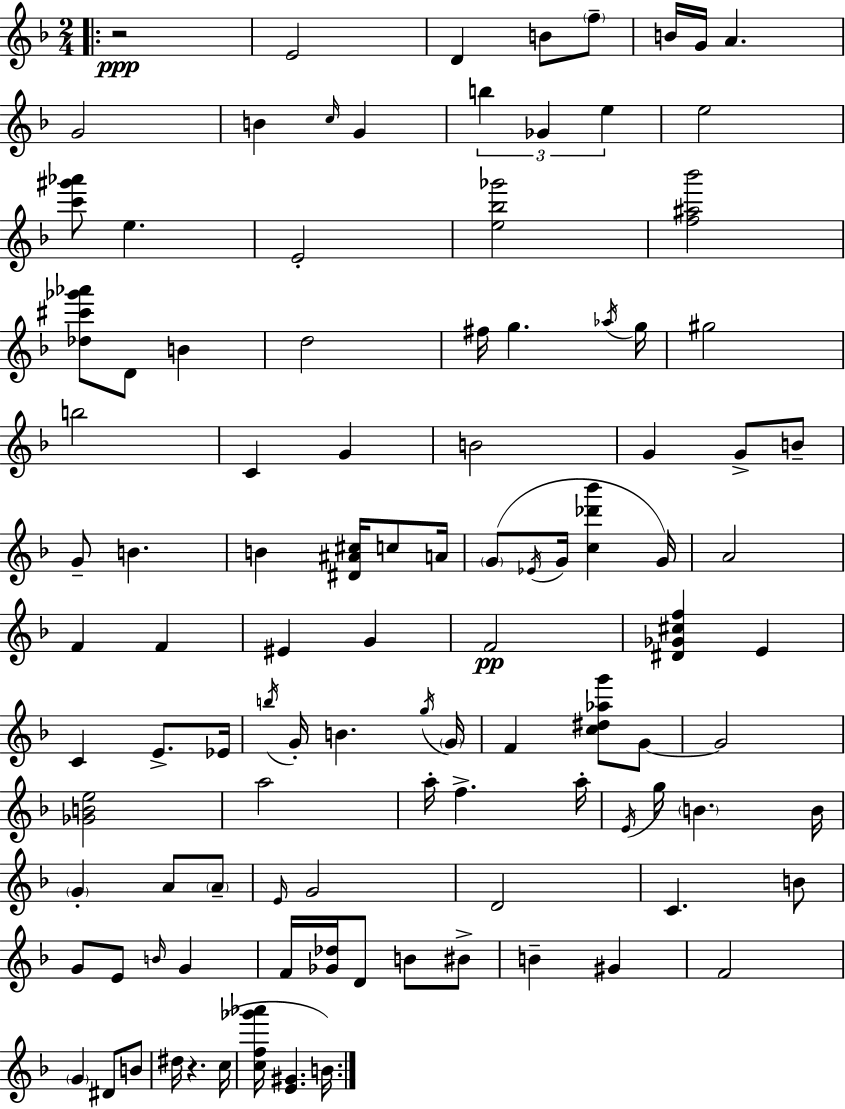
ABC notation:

X:1
T:
M:2/4
L:1/8
K:Dm
|: !ppp!z4 | E4 | D2 =B !tenuto!f | =B/2 G/2 A3 |
G4 | =B2 {c/2} G2 | (3=b2 _G2 e2 | e4 |
[c'^g'_a'] e3 | .E4 | [eb_g']4 | [f^ab']4 |
[_d^c'_g'_a'] =D =B2 | d4 | ^f/2 g3 {/_a/2} g/2 | ^g4 |
=b4 | C2 G2 | =B4 | G2 !accent!G !tenuto!=B |
!tenuto!G =B3 | =B2 [^D^A^c]/2 =c =A/2 | (G {/_E/2} G/2 [c_d'b']2 G/2) | A4 |
F2 F2 | ^E2 G2 | !pp!F4 | [^D_G^cf]2 E2 |
C2 !accent!E3/2 _E/2 | {/=b/2} .G/2 =B3 {/g/2} G/2 | F2 [c^d_ag'] G- | G4 |
[_G=Be]4 | a4 | .a/2 !accent!f3 .a/2 | {/E/2} g/2 =B3 =B/2 |
.G2 A !tenuto!A | {E/2} G4 | D4 | C3 =B |
G E {=B/2} G2 | F/2 [_G_d]/2 =D =B !accent!^B | !tenuto!=B2 ^G2 | F4 |
G2 ^D =B | ^d/2 z3 (c/2 | [cf_g'_a']/2 [E^G]3 =B/2) :|